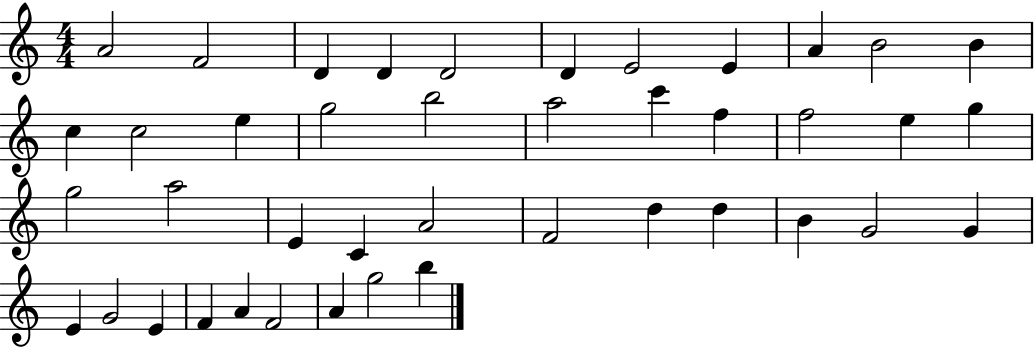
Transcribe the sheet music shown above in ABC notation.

X:1
T:
M:4/4
L:1/8
K:C
A4 F4 | D2 D2 D4 | D2 E4 E2 | A2 B4 B2 |
c2 c4 e2 | g4 b4 | a4 c'2 f2 | f4 e2 g2 |
g4 a4 | E2 C2 A4 | F4 d2 d2 | B2 G4 G2 |
E2 G4 E2 | F2 A2 F4 | A2 g4 b2 |]